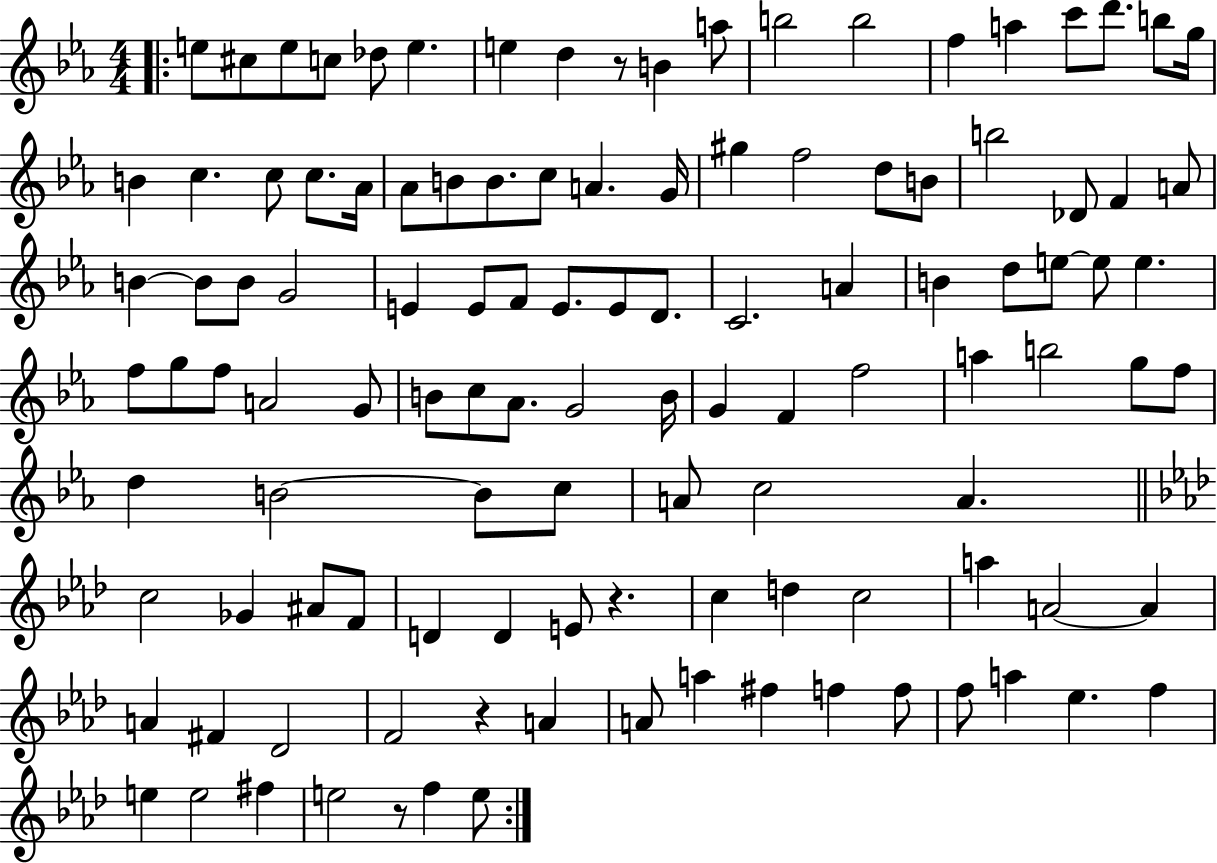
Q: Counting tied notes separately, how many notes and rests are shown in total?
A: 115